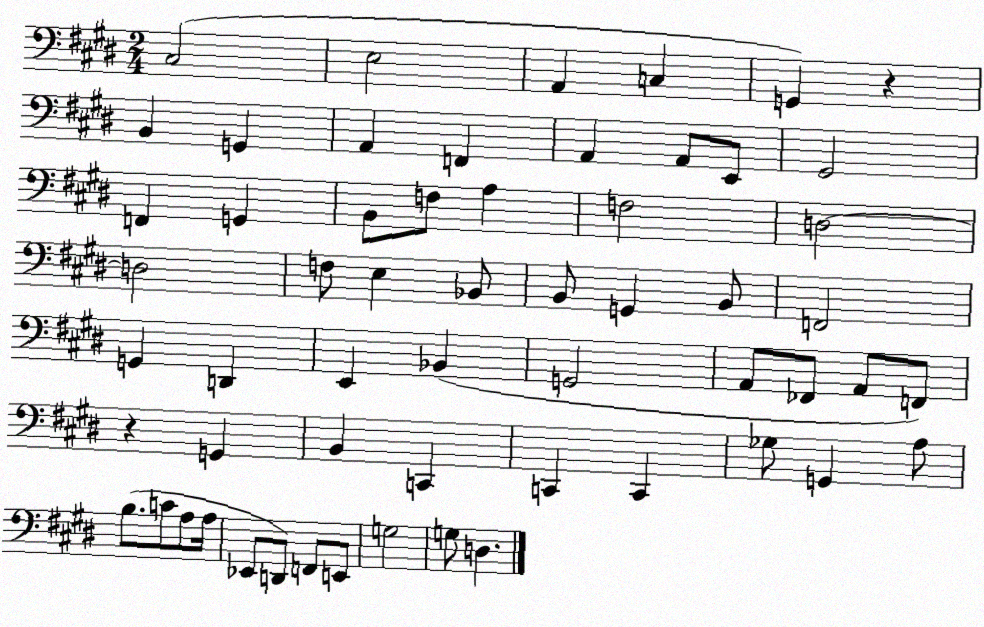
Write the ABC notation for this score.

X:1
T:
M:2/4
L:1/8
K:E clef=bass
(C,4 | E,4 | A,,2 =C,2 | =G,,2) z2 |
B,,2 =G,,2 | A,,2 =F,,2 | A,,2 A,, E,, | G,,4 |
=F,,2 =G,,2 | B,, =F, A,2 | =F,4 | =D,4- |
=D,4 | =F, E,2 _B,, | B,, =G,,2 B,, | =F,,4 |
=G,,2 =D,,2 | E,,2 (_B,,2 | =G,,4 | A,, _F,, A,, =F,,) |
z2 =G,,2 | B,,2 =C,,2 | =C,,2 =C,,2 | _G, =G,,2 A, |
(B,3/2 =C A, A,/2 | _E,, =D,,) =F,, =E,, | =G,4 | =G, =D,3 |]